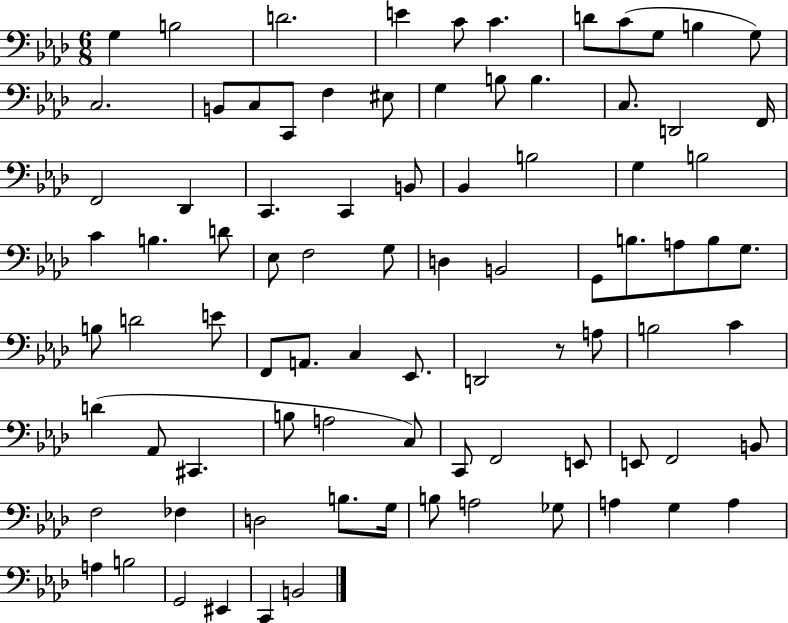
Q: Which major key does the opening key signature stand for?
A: Ab major